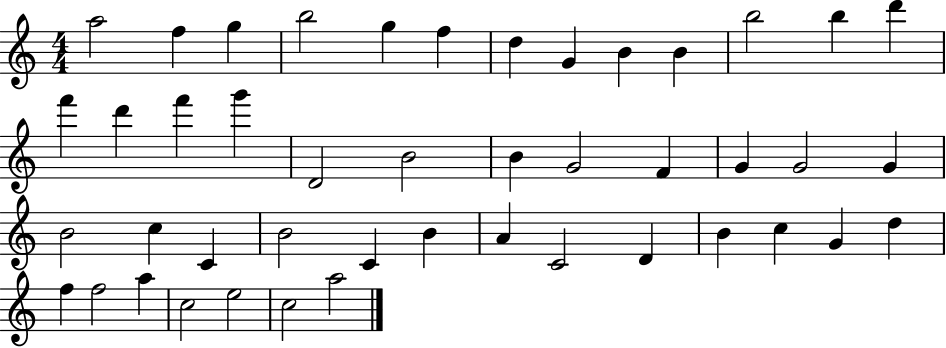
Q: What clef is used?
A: treble